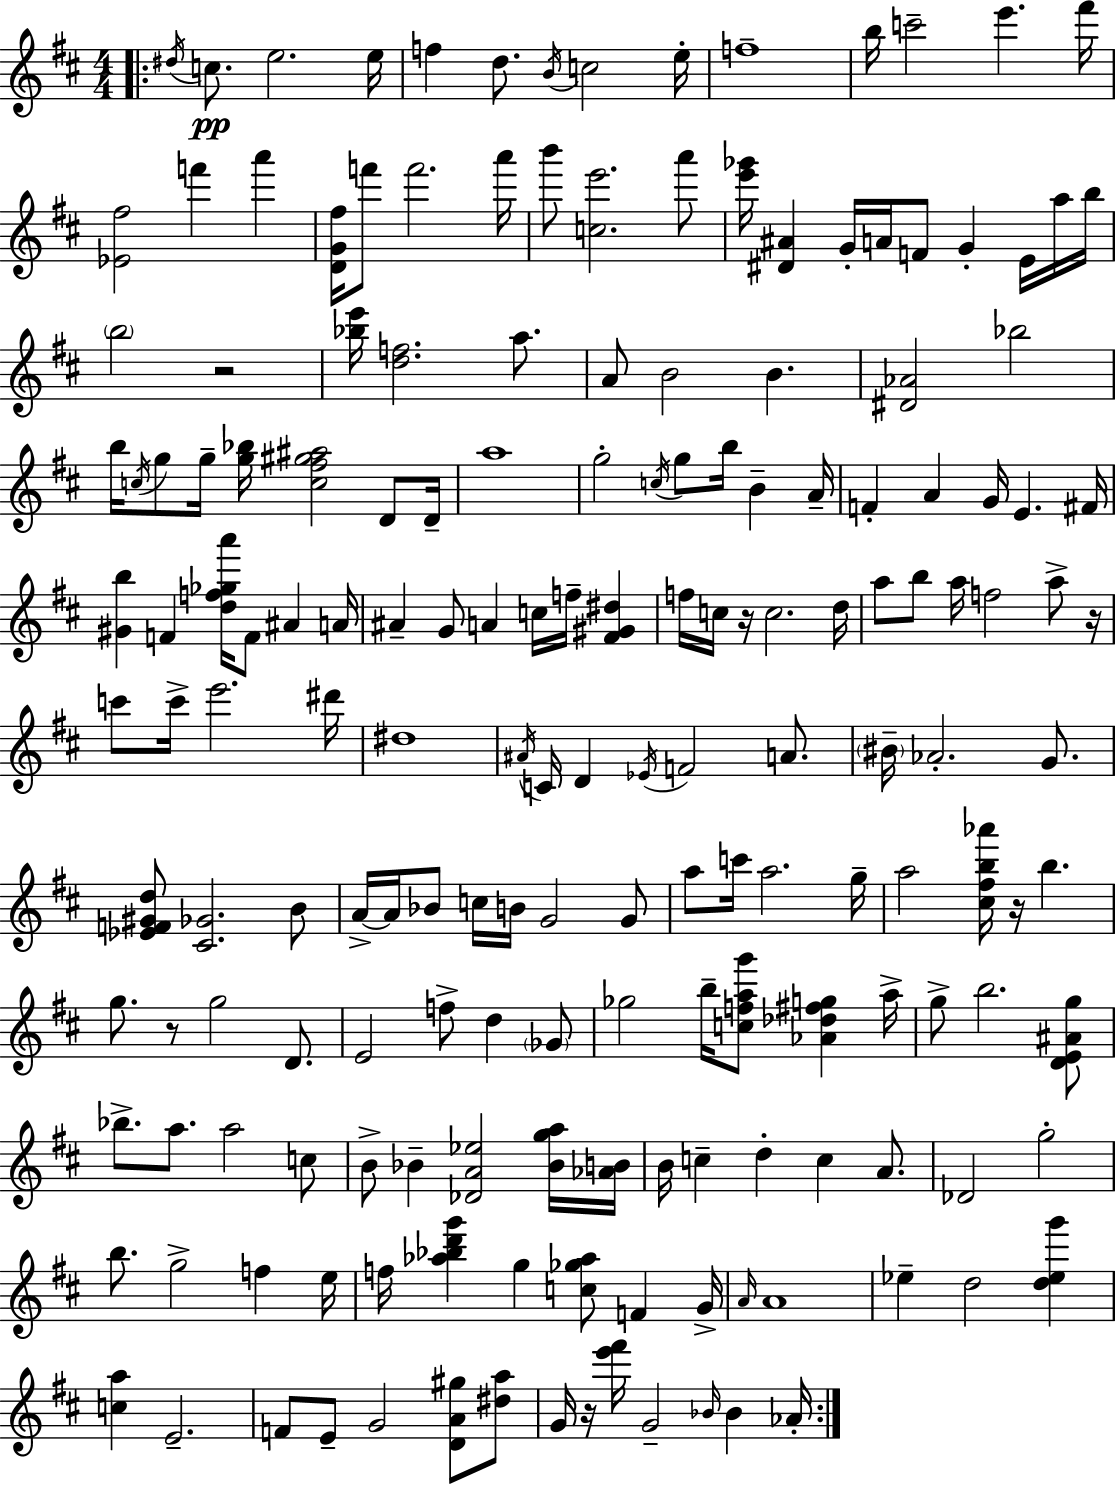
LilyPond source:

{
  \clef treble
  \numericTimeSignature
  \time 4/4
  \key d \major
  \repeat volta 2 { \bar ".|:" \acciaccatura { dis''16 }\pp c''8. e''2. e''16 | f''4 d''8. \acciaccatura { b'16 } c''2 e''16-. | f''1-- | b''16 c'''2-- e'''4. fis'''16 | \break <ees' fis''>2 f'''4 a'''4 | <d' g' fis''>16 f'''8 f'''2. a'''16 | b'''8 <c'' e'''>2. a'''8 | <e''' ges'''>16 <dis' ais'>4 g'16-. a'16 f'8 g'4-. e'16 a''16 b''16 | \break \parenthesize b''2 r2 | <bes'' e'''>16 <d'' f''>2. a''8. | a'8 b'2 b'4. | <dis' aes'>2 bes''2 | \break b''16 \acciaccatura { c''16 } g''8 g''16-- <g'' bes''>16 <c'' fis'' gis'' ais''>2 d'8 d'16-- | a''1 | g''2-. \acciaccatura { c''16 } g''8 b''16 b'4-- a'16-- | f'4-. a'4 g'16 e'4. fis'16 | \break <gis' b''>4 f'4 <d'' f'' ges'' a'''>16 f'8 ais'4 a'16 | ais'4-- g'8 a'4 c''16 f''16-- <fis' gis' dis''>4 | f''16 c''16 r16 c''2. d''16 | a''8 b''8 a''16 f''2 a''8-> r16 | \break c'''8 c'''16-> e'''2. dis'''16 | dis''1 | \acciaccatura { ais'16 } c'16 d'4 \acciaccatura { ees'16 } f'2 a'8. | \parenthesize bis'16-- aes'2.-. g'8. | \break <ees' f' gis' d''>8 <cis' ges'>2. b'8 | a'16->~ a'16 bes'8 c''16 b'16 g'2 g'8 | a''8 c'''16 a''2. g''16-- | a''2 <cis'' fis'' b'' aes'''>16 r16 b''4. | \break g''8. r8 g''2 d'8. | e'2 f''8-> d''4 \parenthesize ges'8 | ges''2 b''16-- <c'' f'' a'' g'''>8 <aes' des'' fis'' g''>4 a''16-> | g''8-> b''2. <d' e' ais' g''>8 | \break bes''8.-> a''8. a''2 c''8 | b'8-> bes'4-- <des' a' ees''>2 <bes' g'' a''>16 <aes' b'>16 | b'16 c''4-- d''4-. c''4 a'8. | des'2 g''2-. | \break b''8. g''2-> f''4 e''16 | f''16 <aes'' bes'' d''' g'''>4 g''4 <c'' ges'' aes''>8 f'4 g'16-> | \grace { a'16 } a'1 | ees''4-- d''2 <d'' ees'' g'''>4 | \break <c'' a''>4 e'2.-- | f'8 e'8-- g'2 <d' a' gis''>8 <dis'' a''>8 | g'16 r16 <e''' fis'''>16 g'2-- \grace { bes'16 } bes'4 aes'16-. | }
}